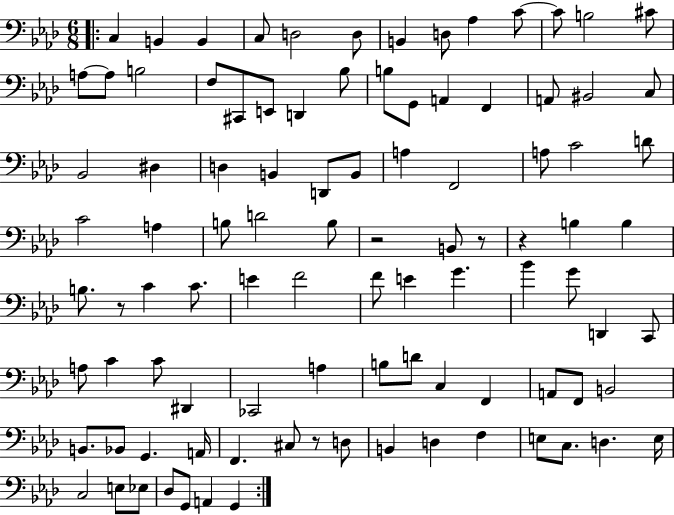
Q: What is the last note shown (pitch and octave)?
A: G2